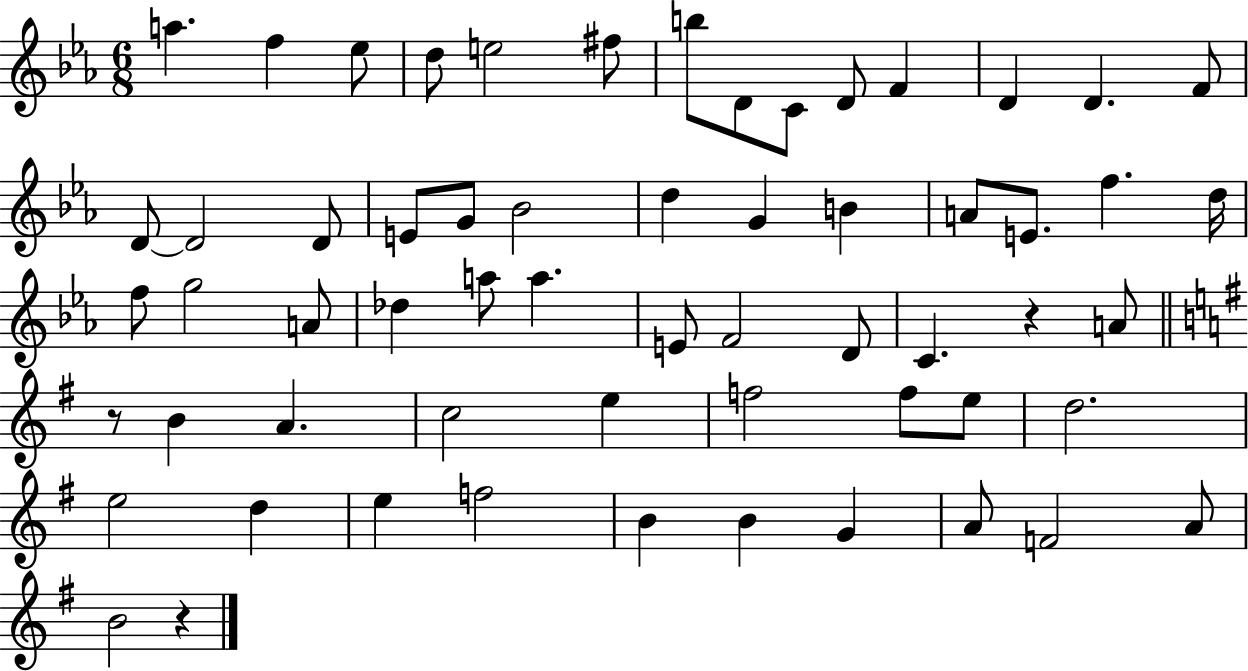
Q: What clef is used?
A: treble